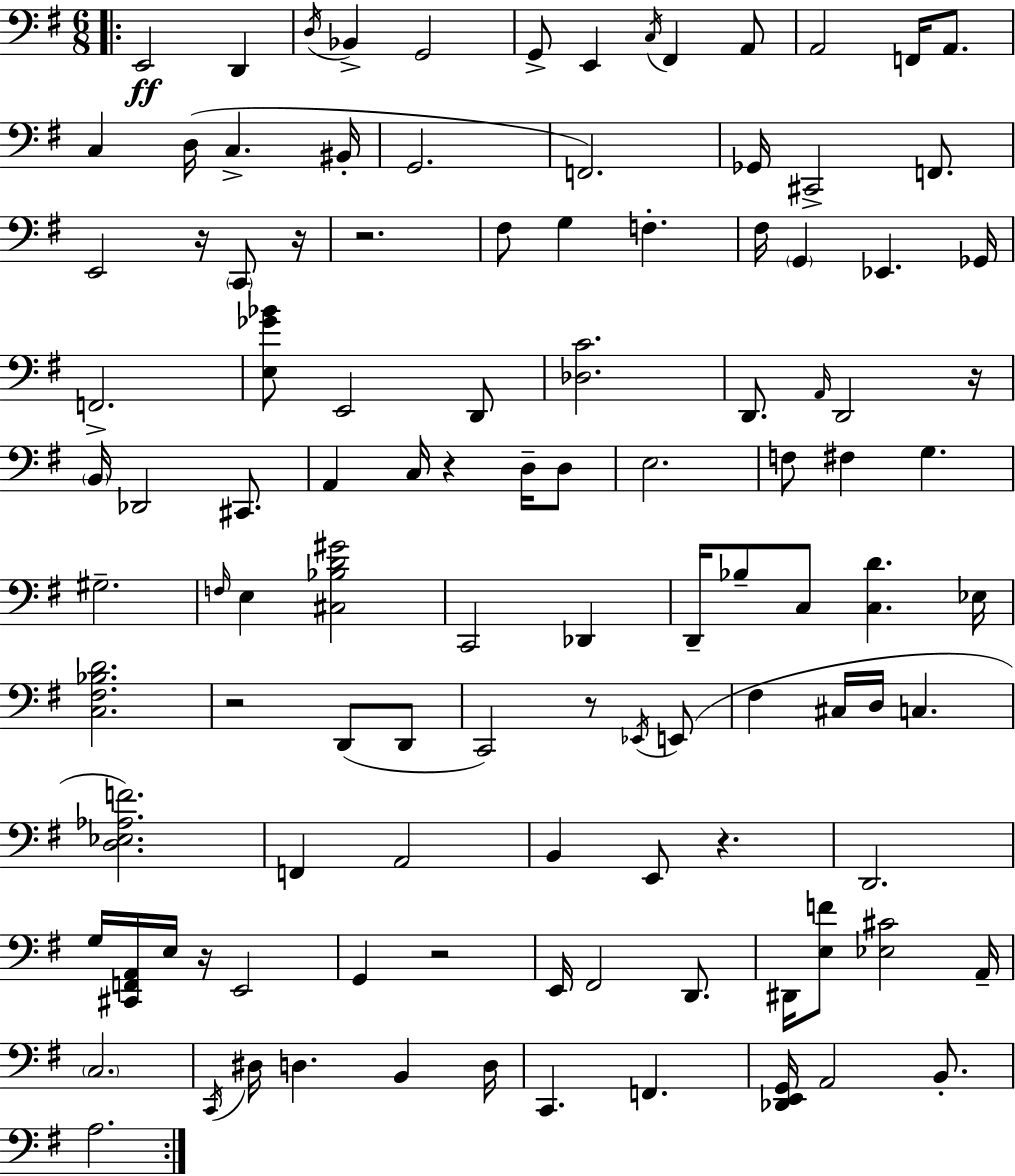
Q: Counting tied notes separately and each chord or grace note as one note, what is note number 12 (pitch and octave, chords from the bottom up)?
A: F2